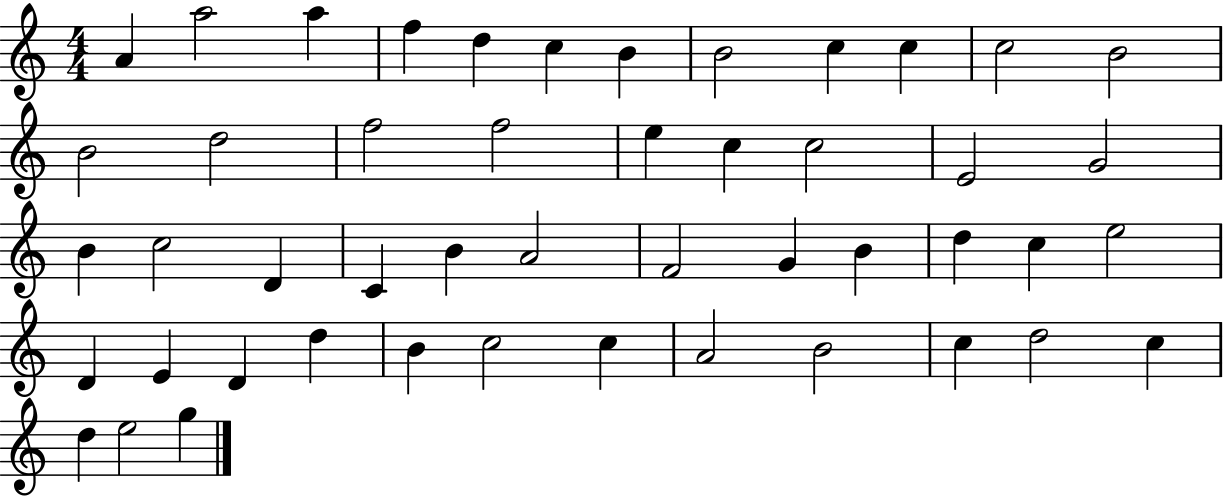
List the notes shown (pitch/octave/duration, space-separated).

A4/q A5/h A5/q F5/q D5/q C5/q B4/q B4/h C5/q C5/q C5/h B4/h B4/h D5/h F5/h F5/h E5/q C5/q C5/h E4/h G4/h B4/q C5/h D4/q C4/q B4/q A4/h F4/h G4/q B4/q D5/q C5/q E5/h D4/q E4/q D4/q D5/q B4/q C5/h C5/q A4/h B4/h C5/q D5/h C5/q D5/q E5/h G5/q